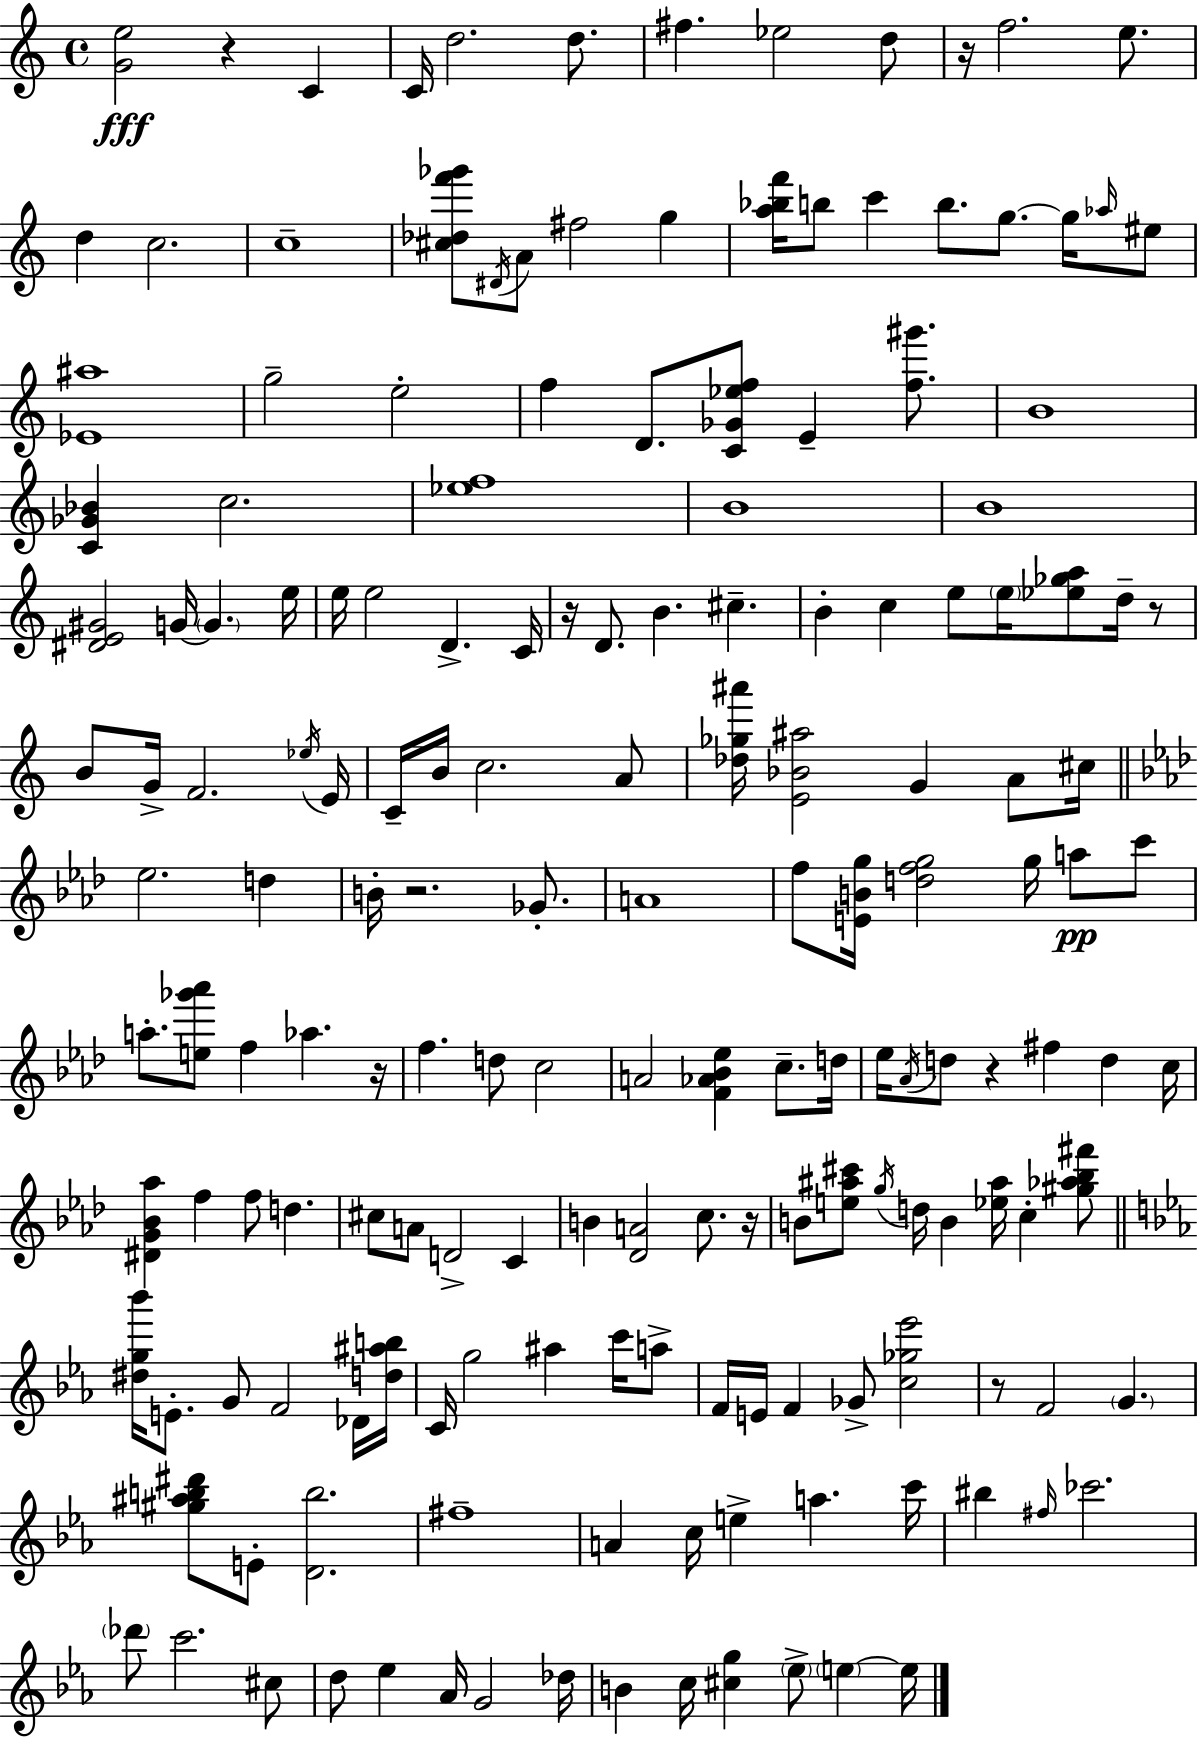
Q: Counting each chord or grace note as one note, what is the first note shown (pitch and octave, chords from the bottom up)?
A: [G4,E5]